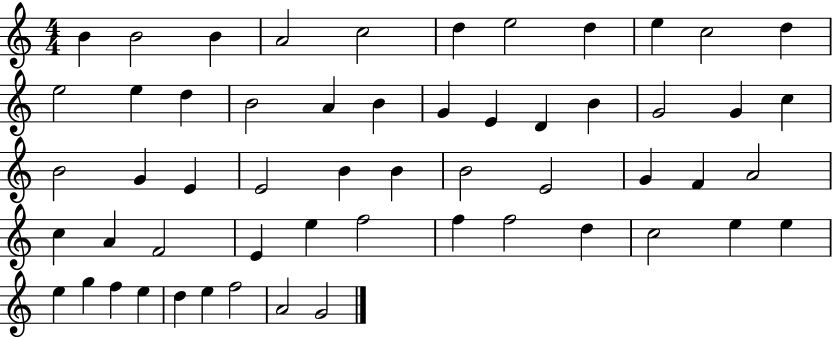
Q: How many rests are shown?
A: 0